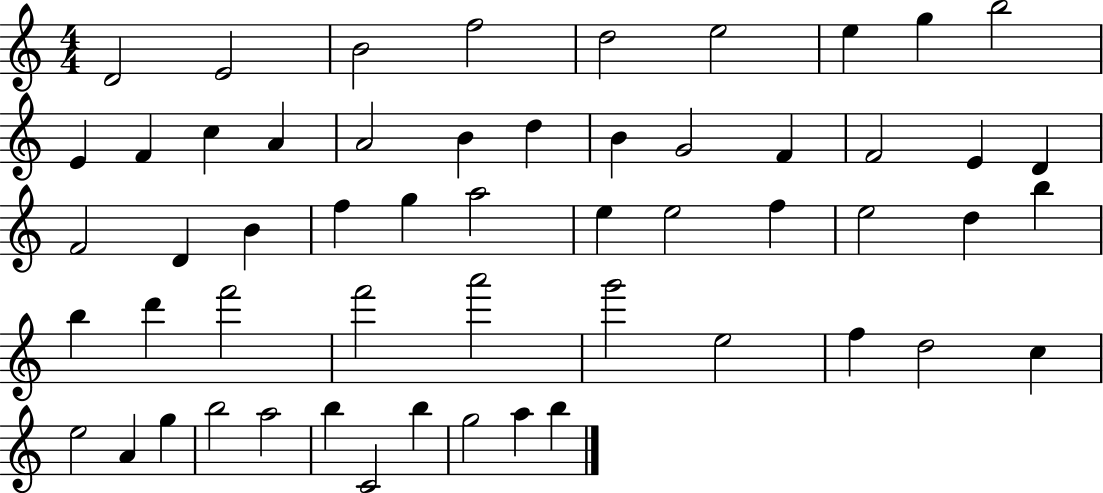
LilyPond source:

{
  \clef treble
  \numericTimeSignature
  \time 4/4
  \key c \major
  d'2 e'2 | b'2 f''2 | d''2 e''2 | e''4 g''4 b''2 | \break e'4 f'4 c''4 a'4 | a'2 b'4 d''4 | b'4 g'2 f'4 | f'2 e'4 d'4 | \break f'2 d'4 b'4 | f''4 g''4 a''2 | e''4 e''2 f''4 | e''2 d''4 b''4 | \break b''4 d'''4 f'''2 | f'''2 a'''2 | g'''2 e''2 | f''4 d''2 c''4 | \break e''2 a'4 g''4 | b''2 a''2 | b''4 c'2 b''4 | g''2 a''4 b''4 | \break \bar "|."
}